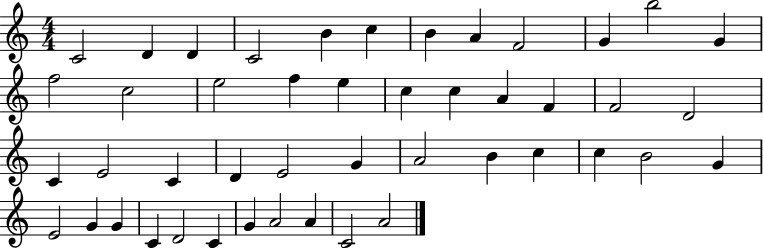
C4/h D4/q D4/q C4/h B4/q C5/q B4/q A4/q F4/h G4/q B5/h G4/q F5/h C5/h E5/h F5/q E5/q C5/q C5/q A4/q F4/q F4/h D4/h C4/q E4/h C4/q D4/q E4/h G4/q A4/h B4/q C5/q C5/q B4/h G4/q E4/h G4/q G4/q C4/q D4/h C4/q G4/q A4/h A4/q C4/h A4/h